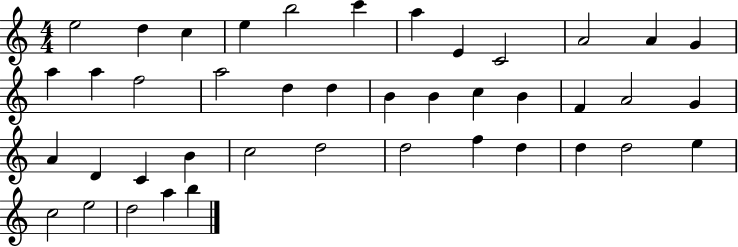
E5/h D5/q C5/q E5/q B5/h C6/q A5/q E4/q C4/h A4/h A4/q G4/q A5/q A5/q F5/h A5/h D5/q D5/q B4/q B4/q C5/q B4/q F4/q A4/h G4/q A4/q D4/q C4/q B4/q C5/h D5/h D5/h F5/q D5/q D5/q D5/h E5/q C5/h E5/h D5/h A5/q B5/q